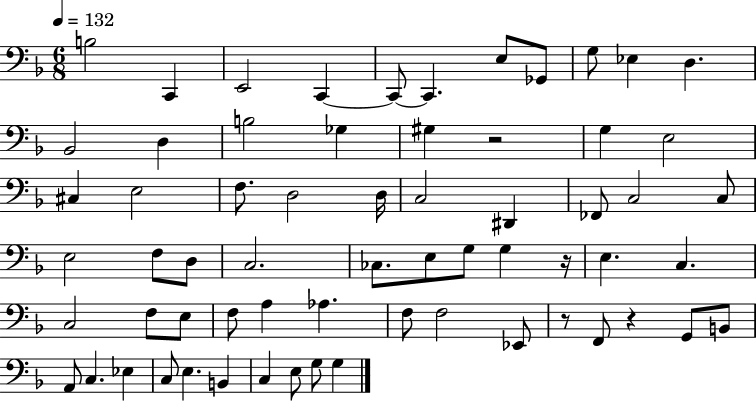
B3/h C2/q E2/h C2/q C2/e C2/q. E3/e Gb2/e G3/e Eb3/q D3/q. Bb2/h D3/q B3/h Gb3/q G#3/q R/h G3/q E3/h C#3/q E3/h F3/e. D3/h D3/s C3/h D#2/q Fb2/e C3/h C3/e E3/h F3/e D3/e C3/h. Cb3/e. E3/e G3/e G3/q R/s E3/q. C3/q. C3/h F3/e E3/e F3/e A3/q Ab3/q. F3/e F3/h Eb2/e R/e F2/e R/q G2/e B2/e A2/e C3/q. Eb3/q C3/e E3/q. B2/q C3/q E3/e G3/e G3/q